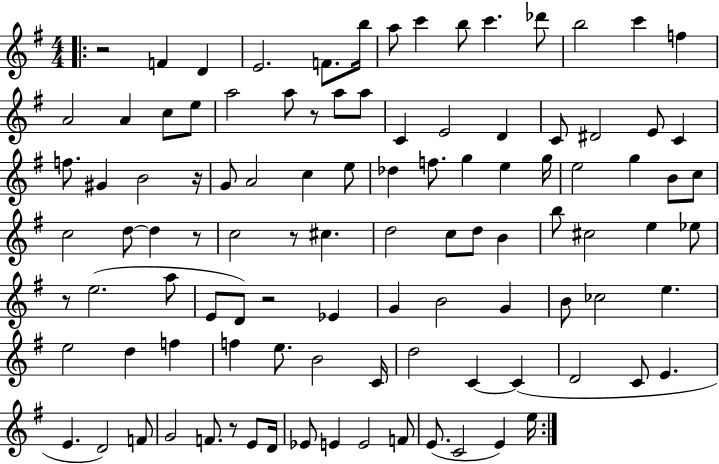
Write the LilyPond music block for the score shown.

{
  \clef treble
  \numericTimeSignature
  \time 4/4
  \key g \major
  \repeat volta 2 { \bar ".|:" r2 f'4 d'4 | e'2. f'8. b''16 | a''8 c'''4 b''8 c'''4. des'''8 | b''2 c'''4 f''4 | \break a'2 a'4 c''8 e''8 | a''2 a''8 r8 a''8 a''8 | c'4 e'2 d'4 | c'8 dis'2 e'8 c'4 | \break f''8. gis'4 b'2 r16 | g'8 a'2 c''4 e''8 | des''4 f''8. g''4 e''4 g''16 | e''2 g''4 b'8 c''8 | \break c''2 d''8~ d''4 r8 | c''2 r8 cis''4. | d''2 c''8 d''8 b'4 | b''8 cis''2 e''4 ees''8 | \break r8 e''2.( a''8 | e'8 d'8) r2 ees'4 | g'4 b'2 g'4 | b'8 ces''2 e''4. | \break e''2 d''4 f''4 | f''4 e''8. b'2 c'16 | d''2 c'4~ c'4( | d'2 c'8 e'4. | \break e'4. d'2) f'8 | g'2 f'8. r8 e'8 d'16 | ees'8 e'4 e'2 f'8 | e'8.( c'2 e'4) e''16 | \break }
}